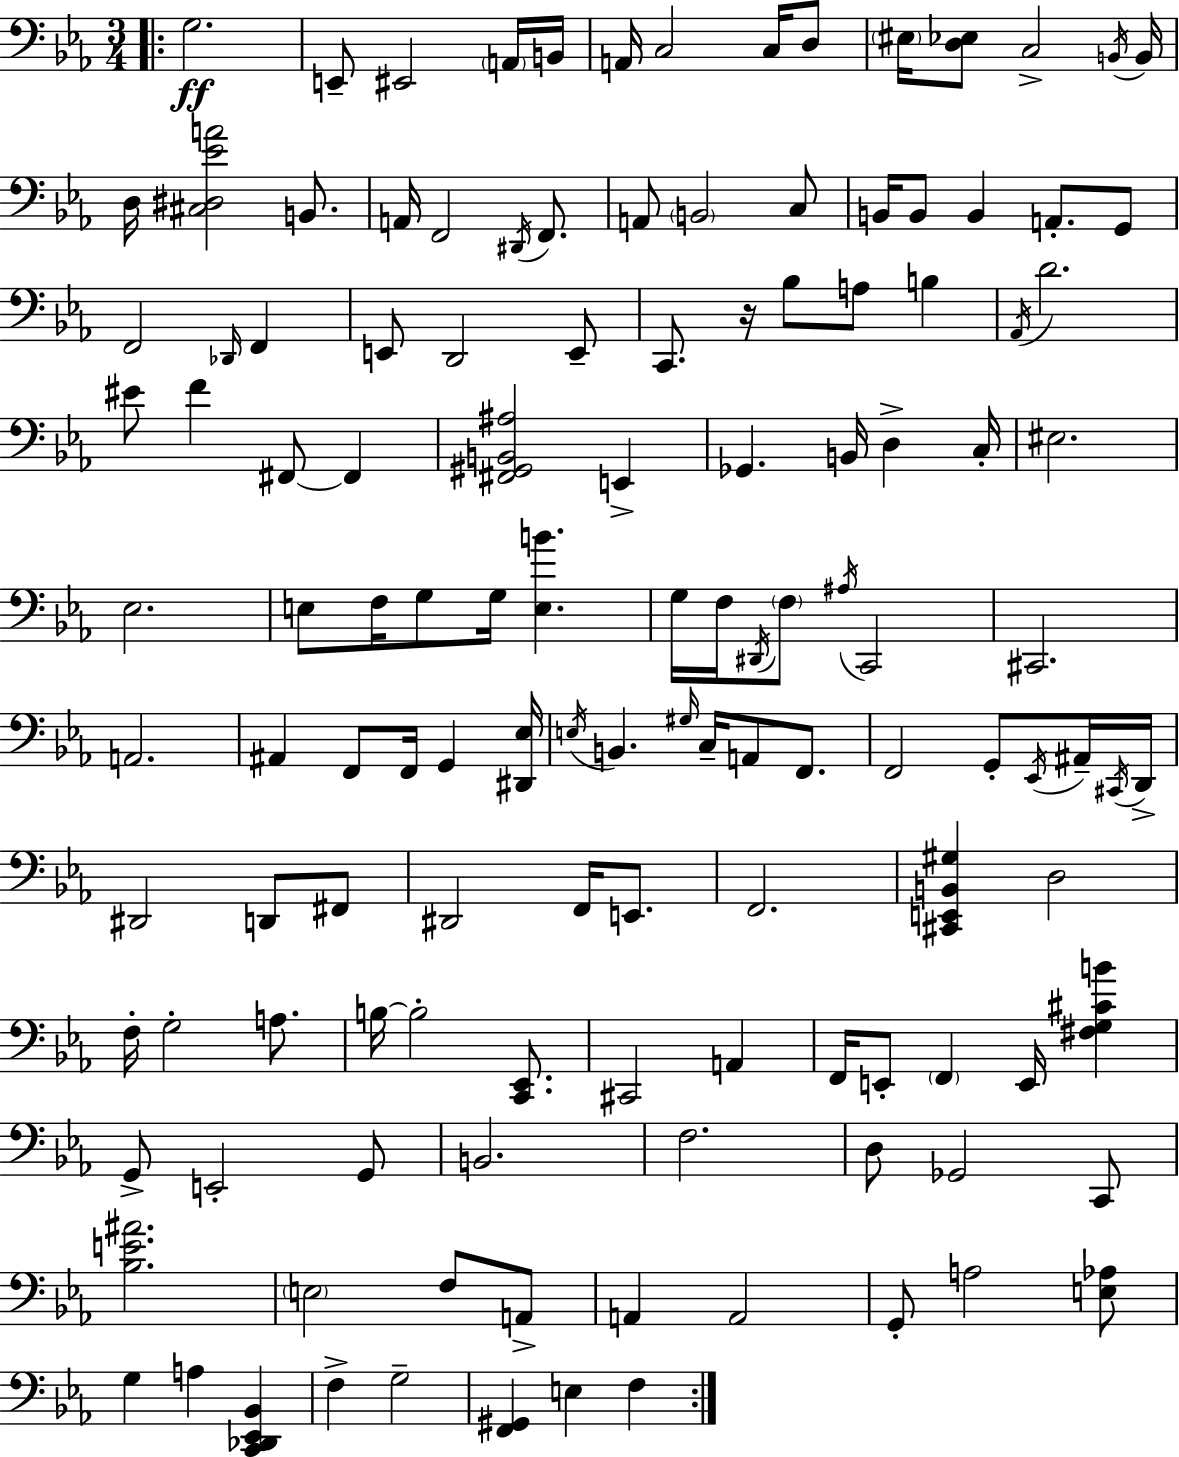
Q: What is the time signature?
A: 3/4